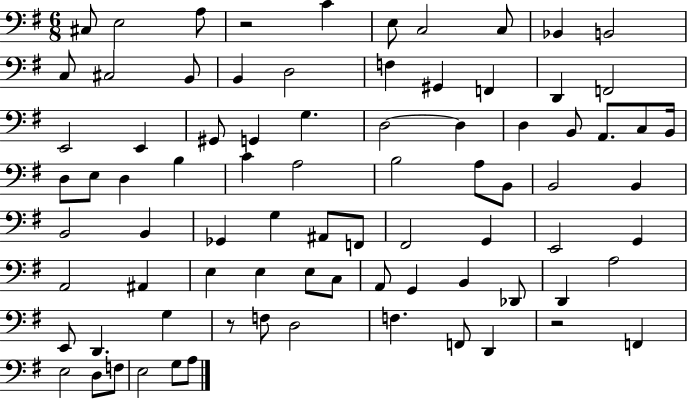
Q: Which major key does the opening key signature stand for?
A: G major